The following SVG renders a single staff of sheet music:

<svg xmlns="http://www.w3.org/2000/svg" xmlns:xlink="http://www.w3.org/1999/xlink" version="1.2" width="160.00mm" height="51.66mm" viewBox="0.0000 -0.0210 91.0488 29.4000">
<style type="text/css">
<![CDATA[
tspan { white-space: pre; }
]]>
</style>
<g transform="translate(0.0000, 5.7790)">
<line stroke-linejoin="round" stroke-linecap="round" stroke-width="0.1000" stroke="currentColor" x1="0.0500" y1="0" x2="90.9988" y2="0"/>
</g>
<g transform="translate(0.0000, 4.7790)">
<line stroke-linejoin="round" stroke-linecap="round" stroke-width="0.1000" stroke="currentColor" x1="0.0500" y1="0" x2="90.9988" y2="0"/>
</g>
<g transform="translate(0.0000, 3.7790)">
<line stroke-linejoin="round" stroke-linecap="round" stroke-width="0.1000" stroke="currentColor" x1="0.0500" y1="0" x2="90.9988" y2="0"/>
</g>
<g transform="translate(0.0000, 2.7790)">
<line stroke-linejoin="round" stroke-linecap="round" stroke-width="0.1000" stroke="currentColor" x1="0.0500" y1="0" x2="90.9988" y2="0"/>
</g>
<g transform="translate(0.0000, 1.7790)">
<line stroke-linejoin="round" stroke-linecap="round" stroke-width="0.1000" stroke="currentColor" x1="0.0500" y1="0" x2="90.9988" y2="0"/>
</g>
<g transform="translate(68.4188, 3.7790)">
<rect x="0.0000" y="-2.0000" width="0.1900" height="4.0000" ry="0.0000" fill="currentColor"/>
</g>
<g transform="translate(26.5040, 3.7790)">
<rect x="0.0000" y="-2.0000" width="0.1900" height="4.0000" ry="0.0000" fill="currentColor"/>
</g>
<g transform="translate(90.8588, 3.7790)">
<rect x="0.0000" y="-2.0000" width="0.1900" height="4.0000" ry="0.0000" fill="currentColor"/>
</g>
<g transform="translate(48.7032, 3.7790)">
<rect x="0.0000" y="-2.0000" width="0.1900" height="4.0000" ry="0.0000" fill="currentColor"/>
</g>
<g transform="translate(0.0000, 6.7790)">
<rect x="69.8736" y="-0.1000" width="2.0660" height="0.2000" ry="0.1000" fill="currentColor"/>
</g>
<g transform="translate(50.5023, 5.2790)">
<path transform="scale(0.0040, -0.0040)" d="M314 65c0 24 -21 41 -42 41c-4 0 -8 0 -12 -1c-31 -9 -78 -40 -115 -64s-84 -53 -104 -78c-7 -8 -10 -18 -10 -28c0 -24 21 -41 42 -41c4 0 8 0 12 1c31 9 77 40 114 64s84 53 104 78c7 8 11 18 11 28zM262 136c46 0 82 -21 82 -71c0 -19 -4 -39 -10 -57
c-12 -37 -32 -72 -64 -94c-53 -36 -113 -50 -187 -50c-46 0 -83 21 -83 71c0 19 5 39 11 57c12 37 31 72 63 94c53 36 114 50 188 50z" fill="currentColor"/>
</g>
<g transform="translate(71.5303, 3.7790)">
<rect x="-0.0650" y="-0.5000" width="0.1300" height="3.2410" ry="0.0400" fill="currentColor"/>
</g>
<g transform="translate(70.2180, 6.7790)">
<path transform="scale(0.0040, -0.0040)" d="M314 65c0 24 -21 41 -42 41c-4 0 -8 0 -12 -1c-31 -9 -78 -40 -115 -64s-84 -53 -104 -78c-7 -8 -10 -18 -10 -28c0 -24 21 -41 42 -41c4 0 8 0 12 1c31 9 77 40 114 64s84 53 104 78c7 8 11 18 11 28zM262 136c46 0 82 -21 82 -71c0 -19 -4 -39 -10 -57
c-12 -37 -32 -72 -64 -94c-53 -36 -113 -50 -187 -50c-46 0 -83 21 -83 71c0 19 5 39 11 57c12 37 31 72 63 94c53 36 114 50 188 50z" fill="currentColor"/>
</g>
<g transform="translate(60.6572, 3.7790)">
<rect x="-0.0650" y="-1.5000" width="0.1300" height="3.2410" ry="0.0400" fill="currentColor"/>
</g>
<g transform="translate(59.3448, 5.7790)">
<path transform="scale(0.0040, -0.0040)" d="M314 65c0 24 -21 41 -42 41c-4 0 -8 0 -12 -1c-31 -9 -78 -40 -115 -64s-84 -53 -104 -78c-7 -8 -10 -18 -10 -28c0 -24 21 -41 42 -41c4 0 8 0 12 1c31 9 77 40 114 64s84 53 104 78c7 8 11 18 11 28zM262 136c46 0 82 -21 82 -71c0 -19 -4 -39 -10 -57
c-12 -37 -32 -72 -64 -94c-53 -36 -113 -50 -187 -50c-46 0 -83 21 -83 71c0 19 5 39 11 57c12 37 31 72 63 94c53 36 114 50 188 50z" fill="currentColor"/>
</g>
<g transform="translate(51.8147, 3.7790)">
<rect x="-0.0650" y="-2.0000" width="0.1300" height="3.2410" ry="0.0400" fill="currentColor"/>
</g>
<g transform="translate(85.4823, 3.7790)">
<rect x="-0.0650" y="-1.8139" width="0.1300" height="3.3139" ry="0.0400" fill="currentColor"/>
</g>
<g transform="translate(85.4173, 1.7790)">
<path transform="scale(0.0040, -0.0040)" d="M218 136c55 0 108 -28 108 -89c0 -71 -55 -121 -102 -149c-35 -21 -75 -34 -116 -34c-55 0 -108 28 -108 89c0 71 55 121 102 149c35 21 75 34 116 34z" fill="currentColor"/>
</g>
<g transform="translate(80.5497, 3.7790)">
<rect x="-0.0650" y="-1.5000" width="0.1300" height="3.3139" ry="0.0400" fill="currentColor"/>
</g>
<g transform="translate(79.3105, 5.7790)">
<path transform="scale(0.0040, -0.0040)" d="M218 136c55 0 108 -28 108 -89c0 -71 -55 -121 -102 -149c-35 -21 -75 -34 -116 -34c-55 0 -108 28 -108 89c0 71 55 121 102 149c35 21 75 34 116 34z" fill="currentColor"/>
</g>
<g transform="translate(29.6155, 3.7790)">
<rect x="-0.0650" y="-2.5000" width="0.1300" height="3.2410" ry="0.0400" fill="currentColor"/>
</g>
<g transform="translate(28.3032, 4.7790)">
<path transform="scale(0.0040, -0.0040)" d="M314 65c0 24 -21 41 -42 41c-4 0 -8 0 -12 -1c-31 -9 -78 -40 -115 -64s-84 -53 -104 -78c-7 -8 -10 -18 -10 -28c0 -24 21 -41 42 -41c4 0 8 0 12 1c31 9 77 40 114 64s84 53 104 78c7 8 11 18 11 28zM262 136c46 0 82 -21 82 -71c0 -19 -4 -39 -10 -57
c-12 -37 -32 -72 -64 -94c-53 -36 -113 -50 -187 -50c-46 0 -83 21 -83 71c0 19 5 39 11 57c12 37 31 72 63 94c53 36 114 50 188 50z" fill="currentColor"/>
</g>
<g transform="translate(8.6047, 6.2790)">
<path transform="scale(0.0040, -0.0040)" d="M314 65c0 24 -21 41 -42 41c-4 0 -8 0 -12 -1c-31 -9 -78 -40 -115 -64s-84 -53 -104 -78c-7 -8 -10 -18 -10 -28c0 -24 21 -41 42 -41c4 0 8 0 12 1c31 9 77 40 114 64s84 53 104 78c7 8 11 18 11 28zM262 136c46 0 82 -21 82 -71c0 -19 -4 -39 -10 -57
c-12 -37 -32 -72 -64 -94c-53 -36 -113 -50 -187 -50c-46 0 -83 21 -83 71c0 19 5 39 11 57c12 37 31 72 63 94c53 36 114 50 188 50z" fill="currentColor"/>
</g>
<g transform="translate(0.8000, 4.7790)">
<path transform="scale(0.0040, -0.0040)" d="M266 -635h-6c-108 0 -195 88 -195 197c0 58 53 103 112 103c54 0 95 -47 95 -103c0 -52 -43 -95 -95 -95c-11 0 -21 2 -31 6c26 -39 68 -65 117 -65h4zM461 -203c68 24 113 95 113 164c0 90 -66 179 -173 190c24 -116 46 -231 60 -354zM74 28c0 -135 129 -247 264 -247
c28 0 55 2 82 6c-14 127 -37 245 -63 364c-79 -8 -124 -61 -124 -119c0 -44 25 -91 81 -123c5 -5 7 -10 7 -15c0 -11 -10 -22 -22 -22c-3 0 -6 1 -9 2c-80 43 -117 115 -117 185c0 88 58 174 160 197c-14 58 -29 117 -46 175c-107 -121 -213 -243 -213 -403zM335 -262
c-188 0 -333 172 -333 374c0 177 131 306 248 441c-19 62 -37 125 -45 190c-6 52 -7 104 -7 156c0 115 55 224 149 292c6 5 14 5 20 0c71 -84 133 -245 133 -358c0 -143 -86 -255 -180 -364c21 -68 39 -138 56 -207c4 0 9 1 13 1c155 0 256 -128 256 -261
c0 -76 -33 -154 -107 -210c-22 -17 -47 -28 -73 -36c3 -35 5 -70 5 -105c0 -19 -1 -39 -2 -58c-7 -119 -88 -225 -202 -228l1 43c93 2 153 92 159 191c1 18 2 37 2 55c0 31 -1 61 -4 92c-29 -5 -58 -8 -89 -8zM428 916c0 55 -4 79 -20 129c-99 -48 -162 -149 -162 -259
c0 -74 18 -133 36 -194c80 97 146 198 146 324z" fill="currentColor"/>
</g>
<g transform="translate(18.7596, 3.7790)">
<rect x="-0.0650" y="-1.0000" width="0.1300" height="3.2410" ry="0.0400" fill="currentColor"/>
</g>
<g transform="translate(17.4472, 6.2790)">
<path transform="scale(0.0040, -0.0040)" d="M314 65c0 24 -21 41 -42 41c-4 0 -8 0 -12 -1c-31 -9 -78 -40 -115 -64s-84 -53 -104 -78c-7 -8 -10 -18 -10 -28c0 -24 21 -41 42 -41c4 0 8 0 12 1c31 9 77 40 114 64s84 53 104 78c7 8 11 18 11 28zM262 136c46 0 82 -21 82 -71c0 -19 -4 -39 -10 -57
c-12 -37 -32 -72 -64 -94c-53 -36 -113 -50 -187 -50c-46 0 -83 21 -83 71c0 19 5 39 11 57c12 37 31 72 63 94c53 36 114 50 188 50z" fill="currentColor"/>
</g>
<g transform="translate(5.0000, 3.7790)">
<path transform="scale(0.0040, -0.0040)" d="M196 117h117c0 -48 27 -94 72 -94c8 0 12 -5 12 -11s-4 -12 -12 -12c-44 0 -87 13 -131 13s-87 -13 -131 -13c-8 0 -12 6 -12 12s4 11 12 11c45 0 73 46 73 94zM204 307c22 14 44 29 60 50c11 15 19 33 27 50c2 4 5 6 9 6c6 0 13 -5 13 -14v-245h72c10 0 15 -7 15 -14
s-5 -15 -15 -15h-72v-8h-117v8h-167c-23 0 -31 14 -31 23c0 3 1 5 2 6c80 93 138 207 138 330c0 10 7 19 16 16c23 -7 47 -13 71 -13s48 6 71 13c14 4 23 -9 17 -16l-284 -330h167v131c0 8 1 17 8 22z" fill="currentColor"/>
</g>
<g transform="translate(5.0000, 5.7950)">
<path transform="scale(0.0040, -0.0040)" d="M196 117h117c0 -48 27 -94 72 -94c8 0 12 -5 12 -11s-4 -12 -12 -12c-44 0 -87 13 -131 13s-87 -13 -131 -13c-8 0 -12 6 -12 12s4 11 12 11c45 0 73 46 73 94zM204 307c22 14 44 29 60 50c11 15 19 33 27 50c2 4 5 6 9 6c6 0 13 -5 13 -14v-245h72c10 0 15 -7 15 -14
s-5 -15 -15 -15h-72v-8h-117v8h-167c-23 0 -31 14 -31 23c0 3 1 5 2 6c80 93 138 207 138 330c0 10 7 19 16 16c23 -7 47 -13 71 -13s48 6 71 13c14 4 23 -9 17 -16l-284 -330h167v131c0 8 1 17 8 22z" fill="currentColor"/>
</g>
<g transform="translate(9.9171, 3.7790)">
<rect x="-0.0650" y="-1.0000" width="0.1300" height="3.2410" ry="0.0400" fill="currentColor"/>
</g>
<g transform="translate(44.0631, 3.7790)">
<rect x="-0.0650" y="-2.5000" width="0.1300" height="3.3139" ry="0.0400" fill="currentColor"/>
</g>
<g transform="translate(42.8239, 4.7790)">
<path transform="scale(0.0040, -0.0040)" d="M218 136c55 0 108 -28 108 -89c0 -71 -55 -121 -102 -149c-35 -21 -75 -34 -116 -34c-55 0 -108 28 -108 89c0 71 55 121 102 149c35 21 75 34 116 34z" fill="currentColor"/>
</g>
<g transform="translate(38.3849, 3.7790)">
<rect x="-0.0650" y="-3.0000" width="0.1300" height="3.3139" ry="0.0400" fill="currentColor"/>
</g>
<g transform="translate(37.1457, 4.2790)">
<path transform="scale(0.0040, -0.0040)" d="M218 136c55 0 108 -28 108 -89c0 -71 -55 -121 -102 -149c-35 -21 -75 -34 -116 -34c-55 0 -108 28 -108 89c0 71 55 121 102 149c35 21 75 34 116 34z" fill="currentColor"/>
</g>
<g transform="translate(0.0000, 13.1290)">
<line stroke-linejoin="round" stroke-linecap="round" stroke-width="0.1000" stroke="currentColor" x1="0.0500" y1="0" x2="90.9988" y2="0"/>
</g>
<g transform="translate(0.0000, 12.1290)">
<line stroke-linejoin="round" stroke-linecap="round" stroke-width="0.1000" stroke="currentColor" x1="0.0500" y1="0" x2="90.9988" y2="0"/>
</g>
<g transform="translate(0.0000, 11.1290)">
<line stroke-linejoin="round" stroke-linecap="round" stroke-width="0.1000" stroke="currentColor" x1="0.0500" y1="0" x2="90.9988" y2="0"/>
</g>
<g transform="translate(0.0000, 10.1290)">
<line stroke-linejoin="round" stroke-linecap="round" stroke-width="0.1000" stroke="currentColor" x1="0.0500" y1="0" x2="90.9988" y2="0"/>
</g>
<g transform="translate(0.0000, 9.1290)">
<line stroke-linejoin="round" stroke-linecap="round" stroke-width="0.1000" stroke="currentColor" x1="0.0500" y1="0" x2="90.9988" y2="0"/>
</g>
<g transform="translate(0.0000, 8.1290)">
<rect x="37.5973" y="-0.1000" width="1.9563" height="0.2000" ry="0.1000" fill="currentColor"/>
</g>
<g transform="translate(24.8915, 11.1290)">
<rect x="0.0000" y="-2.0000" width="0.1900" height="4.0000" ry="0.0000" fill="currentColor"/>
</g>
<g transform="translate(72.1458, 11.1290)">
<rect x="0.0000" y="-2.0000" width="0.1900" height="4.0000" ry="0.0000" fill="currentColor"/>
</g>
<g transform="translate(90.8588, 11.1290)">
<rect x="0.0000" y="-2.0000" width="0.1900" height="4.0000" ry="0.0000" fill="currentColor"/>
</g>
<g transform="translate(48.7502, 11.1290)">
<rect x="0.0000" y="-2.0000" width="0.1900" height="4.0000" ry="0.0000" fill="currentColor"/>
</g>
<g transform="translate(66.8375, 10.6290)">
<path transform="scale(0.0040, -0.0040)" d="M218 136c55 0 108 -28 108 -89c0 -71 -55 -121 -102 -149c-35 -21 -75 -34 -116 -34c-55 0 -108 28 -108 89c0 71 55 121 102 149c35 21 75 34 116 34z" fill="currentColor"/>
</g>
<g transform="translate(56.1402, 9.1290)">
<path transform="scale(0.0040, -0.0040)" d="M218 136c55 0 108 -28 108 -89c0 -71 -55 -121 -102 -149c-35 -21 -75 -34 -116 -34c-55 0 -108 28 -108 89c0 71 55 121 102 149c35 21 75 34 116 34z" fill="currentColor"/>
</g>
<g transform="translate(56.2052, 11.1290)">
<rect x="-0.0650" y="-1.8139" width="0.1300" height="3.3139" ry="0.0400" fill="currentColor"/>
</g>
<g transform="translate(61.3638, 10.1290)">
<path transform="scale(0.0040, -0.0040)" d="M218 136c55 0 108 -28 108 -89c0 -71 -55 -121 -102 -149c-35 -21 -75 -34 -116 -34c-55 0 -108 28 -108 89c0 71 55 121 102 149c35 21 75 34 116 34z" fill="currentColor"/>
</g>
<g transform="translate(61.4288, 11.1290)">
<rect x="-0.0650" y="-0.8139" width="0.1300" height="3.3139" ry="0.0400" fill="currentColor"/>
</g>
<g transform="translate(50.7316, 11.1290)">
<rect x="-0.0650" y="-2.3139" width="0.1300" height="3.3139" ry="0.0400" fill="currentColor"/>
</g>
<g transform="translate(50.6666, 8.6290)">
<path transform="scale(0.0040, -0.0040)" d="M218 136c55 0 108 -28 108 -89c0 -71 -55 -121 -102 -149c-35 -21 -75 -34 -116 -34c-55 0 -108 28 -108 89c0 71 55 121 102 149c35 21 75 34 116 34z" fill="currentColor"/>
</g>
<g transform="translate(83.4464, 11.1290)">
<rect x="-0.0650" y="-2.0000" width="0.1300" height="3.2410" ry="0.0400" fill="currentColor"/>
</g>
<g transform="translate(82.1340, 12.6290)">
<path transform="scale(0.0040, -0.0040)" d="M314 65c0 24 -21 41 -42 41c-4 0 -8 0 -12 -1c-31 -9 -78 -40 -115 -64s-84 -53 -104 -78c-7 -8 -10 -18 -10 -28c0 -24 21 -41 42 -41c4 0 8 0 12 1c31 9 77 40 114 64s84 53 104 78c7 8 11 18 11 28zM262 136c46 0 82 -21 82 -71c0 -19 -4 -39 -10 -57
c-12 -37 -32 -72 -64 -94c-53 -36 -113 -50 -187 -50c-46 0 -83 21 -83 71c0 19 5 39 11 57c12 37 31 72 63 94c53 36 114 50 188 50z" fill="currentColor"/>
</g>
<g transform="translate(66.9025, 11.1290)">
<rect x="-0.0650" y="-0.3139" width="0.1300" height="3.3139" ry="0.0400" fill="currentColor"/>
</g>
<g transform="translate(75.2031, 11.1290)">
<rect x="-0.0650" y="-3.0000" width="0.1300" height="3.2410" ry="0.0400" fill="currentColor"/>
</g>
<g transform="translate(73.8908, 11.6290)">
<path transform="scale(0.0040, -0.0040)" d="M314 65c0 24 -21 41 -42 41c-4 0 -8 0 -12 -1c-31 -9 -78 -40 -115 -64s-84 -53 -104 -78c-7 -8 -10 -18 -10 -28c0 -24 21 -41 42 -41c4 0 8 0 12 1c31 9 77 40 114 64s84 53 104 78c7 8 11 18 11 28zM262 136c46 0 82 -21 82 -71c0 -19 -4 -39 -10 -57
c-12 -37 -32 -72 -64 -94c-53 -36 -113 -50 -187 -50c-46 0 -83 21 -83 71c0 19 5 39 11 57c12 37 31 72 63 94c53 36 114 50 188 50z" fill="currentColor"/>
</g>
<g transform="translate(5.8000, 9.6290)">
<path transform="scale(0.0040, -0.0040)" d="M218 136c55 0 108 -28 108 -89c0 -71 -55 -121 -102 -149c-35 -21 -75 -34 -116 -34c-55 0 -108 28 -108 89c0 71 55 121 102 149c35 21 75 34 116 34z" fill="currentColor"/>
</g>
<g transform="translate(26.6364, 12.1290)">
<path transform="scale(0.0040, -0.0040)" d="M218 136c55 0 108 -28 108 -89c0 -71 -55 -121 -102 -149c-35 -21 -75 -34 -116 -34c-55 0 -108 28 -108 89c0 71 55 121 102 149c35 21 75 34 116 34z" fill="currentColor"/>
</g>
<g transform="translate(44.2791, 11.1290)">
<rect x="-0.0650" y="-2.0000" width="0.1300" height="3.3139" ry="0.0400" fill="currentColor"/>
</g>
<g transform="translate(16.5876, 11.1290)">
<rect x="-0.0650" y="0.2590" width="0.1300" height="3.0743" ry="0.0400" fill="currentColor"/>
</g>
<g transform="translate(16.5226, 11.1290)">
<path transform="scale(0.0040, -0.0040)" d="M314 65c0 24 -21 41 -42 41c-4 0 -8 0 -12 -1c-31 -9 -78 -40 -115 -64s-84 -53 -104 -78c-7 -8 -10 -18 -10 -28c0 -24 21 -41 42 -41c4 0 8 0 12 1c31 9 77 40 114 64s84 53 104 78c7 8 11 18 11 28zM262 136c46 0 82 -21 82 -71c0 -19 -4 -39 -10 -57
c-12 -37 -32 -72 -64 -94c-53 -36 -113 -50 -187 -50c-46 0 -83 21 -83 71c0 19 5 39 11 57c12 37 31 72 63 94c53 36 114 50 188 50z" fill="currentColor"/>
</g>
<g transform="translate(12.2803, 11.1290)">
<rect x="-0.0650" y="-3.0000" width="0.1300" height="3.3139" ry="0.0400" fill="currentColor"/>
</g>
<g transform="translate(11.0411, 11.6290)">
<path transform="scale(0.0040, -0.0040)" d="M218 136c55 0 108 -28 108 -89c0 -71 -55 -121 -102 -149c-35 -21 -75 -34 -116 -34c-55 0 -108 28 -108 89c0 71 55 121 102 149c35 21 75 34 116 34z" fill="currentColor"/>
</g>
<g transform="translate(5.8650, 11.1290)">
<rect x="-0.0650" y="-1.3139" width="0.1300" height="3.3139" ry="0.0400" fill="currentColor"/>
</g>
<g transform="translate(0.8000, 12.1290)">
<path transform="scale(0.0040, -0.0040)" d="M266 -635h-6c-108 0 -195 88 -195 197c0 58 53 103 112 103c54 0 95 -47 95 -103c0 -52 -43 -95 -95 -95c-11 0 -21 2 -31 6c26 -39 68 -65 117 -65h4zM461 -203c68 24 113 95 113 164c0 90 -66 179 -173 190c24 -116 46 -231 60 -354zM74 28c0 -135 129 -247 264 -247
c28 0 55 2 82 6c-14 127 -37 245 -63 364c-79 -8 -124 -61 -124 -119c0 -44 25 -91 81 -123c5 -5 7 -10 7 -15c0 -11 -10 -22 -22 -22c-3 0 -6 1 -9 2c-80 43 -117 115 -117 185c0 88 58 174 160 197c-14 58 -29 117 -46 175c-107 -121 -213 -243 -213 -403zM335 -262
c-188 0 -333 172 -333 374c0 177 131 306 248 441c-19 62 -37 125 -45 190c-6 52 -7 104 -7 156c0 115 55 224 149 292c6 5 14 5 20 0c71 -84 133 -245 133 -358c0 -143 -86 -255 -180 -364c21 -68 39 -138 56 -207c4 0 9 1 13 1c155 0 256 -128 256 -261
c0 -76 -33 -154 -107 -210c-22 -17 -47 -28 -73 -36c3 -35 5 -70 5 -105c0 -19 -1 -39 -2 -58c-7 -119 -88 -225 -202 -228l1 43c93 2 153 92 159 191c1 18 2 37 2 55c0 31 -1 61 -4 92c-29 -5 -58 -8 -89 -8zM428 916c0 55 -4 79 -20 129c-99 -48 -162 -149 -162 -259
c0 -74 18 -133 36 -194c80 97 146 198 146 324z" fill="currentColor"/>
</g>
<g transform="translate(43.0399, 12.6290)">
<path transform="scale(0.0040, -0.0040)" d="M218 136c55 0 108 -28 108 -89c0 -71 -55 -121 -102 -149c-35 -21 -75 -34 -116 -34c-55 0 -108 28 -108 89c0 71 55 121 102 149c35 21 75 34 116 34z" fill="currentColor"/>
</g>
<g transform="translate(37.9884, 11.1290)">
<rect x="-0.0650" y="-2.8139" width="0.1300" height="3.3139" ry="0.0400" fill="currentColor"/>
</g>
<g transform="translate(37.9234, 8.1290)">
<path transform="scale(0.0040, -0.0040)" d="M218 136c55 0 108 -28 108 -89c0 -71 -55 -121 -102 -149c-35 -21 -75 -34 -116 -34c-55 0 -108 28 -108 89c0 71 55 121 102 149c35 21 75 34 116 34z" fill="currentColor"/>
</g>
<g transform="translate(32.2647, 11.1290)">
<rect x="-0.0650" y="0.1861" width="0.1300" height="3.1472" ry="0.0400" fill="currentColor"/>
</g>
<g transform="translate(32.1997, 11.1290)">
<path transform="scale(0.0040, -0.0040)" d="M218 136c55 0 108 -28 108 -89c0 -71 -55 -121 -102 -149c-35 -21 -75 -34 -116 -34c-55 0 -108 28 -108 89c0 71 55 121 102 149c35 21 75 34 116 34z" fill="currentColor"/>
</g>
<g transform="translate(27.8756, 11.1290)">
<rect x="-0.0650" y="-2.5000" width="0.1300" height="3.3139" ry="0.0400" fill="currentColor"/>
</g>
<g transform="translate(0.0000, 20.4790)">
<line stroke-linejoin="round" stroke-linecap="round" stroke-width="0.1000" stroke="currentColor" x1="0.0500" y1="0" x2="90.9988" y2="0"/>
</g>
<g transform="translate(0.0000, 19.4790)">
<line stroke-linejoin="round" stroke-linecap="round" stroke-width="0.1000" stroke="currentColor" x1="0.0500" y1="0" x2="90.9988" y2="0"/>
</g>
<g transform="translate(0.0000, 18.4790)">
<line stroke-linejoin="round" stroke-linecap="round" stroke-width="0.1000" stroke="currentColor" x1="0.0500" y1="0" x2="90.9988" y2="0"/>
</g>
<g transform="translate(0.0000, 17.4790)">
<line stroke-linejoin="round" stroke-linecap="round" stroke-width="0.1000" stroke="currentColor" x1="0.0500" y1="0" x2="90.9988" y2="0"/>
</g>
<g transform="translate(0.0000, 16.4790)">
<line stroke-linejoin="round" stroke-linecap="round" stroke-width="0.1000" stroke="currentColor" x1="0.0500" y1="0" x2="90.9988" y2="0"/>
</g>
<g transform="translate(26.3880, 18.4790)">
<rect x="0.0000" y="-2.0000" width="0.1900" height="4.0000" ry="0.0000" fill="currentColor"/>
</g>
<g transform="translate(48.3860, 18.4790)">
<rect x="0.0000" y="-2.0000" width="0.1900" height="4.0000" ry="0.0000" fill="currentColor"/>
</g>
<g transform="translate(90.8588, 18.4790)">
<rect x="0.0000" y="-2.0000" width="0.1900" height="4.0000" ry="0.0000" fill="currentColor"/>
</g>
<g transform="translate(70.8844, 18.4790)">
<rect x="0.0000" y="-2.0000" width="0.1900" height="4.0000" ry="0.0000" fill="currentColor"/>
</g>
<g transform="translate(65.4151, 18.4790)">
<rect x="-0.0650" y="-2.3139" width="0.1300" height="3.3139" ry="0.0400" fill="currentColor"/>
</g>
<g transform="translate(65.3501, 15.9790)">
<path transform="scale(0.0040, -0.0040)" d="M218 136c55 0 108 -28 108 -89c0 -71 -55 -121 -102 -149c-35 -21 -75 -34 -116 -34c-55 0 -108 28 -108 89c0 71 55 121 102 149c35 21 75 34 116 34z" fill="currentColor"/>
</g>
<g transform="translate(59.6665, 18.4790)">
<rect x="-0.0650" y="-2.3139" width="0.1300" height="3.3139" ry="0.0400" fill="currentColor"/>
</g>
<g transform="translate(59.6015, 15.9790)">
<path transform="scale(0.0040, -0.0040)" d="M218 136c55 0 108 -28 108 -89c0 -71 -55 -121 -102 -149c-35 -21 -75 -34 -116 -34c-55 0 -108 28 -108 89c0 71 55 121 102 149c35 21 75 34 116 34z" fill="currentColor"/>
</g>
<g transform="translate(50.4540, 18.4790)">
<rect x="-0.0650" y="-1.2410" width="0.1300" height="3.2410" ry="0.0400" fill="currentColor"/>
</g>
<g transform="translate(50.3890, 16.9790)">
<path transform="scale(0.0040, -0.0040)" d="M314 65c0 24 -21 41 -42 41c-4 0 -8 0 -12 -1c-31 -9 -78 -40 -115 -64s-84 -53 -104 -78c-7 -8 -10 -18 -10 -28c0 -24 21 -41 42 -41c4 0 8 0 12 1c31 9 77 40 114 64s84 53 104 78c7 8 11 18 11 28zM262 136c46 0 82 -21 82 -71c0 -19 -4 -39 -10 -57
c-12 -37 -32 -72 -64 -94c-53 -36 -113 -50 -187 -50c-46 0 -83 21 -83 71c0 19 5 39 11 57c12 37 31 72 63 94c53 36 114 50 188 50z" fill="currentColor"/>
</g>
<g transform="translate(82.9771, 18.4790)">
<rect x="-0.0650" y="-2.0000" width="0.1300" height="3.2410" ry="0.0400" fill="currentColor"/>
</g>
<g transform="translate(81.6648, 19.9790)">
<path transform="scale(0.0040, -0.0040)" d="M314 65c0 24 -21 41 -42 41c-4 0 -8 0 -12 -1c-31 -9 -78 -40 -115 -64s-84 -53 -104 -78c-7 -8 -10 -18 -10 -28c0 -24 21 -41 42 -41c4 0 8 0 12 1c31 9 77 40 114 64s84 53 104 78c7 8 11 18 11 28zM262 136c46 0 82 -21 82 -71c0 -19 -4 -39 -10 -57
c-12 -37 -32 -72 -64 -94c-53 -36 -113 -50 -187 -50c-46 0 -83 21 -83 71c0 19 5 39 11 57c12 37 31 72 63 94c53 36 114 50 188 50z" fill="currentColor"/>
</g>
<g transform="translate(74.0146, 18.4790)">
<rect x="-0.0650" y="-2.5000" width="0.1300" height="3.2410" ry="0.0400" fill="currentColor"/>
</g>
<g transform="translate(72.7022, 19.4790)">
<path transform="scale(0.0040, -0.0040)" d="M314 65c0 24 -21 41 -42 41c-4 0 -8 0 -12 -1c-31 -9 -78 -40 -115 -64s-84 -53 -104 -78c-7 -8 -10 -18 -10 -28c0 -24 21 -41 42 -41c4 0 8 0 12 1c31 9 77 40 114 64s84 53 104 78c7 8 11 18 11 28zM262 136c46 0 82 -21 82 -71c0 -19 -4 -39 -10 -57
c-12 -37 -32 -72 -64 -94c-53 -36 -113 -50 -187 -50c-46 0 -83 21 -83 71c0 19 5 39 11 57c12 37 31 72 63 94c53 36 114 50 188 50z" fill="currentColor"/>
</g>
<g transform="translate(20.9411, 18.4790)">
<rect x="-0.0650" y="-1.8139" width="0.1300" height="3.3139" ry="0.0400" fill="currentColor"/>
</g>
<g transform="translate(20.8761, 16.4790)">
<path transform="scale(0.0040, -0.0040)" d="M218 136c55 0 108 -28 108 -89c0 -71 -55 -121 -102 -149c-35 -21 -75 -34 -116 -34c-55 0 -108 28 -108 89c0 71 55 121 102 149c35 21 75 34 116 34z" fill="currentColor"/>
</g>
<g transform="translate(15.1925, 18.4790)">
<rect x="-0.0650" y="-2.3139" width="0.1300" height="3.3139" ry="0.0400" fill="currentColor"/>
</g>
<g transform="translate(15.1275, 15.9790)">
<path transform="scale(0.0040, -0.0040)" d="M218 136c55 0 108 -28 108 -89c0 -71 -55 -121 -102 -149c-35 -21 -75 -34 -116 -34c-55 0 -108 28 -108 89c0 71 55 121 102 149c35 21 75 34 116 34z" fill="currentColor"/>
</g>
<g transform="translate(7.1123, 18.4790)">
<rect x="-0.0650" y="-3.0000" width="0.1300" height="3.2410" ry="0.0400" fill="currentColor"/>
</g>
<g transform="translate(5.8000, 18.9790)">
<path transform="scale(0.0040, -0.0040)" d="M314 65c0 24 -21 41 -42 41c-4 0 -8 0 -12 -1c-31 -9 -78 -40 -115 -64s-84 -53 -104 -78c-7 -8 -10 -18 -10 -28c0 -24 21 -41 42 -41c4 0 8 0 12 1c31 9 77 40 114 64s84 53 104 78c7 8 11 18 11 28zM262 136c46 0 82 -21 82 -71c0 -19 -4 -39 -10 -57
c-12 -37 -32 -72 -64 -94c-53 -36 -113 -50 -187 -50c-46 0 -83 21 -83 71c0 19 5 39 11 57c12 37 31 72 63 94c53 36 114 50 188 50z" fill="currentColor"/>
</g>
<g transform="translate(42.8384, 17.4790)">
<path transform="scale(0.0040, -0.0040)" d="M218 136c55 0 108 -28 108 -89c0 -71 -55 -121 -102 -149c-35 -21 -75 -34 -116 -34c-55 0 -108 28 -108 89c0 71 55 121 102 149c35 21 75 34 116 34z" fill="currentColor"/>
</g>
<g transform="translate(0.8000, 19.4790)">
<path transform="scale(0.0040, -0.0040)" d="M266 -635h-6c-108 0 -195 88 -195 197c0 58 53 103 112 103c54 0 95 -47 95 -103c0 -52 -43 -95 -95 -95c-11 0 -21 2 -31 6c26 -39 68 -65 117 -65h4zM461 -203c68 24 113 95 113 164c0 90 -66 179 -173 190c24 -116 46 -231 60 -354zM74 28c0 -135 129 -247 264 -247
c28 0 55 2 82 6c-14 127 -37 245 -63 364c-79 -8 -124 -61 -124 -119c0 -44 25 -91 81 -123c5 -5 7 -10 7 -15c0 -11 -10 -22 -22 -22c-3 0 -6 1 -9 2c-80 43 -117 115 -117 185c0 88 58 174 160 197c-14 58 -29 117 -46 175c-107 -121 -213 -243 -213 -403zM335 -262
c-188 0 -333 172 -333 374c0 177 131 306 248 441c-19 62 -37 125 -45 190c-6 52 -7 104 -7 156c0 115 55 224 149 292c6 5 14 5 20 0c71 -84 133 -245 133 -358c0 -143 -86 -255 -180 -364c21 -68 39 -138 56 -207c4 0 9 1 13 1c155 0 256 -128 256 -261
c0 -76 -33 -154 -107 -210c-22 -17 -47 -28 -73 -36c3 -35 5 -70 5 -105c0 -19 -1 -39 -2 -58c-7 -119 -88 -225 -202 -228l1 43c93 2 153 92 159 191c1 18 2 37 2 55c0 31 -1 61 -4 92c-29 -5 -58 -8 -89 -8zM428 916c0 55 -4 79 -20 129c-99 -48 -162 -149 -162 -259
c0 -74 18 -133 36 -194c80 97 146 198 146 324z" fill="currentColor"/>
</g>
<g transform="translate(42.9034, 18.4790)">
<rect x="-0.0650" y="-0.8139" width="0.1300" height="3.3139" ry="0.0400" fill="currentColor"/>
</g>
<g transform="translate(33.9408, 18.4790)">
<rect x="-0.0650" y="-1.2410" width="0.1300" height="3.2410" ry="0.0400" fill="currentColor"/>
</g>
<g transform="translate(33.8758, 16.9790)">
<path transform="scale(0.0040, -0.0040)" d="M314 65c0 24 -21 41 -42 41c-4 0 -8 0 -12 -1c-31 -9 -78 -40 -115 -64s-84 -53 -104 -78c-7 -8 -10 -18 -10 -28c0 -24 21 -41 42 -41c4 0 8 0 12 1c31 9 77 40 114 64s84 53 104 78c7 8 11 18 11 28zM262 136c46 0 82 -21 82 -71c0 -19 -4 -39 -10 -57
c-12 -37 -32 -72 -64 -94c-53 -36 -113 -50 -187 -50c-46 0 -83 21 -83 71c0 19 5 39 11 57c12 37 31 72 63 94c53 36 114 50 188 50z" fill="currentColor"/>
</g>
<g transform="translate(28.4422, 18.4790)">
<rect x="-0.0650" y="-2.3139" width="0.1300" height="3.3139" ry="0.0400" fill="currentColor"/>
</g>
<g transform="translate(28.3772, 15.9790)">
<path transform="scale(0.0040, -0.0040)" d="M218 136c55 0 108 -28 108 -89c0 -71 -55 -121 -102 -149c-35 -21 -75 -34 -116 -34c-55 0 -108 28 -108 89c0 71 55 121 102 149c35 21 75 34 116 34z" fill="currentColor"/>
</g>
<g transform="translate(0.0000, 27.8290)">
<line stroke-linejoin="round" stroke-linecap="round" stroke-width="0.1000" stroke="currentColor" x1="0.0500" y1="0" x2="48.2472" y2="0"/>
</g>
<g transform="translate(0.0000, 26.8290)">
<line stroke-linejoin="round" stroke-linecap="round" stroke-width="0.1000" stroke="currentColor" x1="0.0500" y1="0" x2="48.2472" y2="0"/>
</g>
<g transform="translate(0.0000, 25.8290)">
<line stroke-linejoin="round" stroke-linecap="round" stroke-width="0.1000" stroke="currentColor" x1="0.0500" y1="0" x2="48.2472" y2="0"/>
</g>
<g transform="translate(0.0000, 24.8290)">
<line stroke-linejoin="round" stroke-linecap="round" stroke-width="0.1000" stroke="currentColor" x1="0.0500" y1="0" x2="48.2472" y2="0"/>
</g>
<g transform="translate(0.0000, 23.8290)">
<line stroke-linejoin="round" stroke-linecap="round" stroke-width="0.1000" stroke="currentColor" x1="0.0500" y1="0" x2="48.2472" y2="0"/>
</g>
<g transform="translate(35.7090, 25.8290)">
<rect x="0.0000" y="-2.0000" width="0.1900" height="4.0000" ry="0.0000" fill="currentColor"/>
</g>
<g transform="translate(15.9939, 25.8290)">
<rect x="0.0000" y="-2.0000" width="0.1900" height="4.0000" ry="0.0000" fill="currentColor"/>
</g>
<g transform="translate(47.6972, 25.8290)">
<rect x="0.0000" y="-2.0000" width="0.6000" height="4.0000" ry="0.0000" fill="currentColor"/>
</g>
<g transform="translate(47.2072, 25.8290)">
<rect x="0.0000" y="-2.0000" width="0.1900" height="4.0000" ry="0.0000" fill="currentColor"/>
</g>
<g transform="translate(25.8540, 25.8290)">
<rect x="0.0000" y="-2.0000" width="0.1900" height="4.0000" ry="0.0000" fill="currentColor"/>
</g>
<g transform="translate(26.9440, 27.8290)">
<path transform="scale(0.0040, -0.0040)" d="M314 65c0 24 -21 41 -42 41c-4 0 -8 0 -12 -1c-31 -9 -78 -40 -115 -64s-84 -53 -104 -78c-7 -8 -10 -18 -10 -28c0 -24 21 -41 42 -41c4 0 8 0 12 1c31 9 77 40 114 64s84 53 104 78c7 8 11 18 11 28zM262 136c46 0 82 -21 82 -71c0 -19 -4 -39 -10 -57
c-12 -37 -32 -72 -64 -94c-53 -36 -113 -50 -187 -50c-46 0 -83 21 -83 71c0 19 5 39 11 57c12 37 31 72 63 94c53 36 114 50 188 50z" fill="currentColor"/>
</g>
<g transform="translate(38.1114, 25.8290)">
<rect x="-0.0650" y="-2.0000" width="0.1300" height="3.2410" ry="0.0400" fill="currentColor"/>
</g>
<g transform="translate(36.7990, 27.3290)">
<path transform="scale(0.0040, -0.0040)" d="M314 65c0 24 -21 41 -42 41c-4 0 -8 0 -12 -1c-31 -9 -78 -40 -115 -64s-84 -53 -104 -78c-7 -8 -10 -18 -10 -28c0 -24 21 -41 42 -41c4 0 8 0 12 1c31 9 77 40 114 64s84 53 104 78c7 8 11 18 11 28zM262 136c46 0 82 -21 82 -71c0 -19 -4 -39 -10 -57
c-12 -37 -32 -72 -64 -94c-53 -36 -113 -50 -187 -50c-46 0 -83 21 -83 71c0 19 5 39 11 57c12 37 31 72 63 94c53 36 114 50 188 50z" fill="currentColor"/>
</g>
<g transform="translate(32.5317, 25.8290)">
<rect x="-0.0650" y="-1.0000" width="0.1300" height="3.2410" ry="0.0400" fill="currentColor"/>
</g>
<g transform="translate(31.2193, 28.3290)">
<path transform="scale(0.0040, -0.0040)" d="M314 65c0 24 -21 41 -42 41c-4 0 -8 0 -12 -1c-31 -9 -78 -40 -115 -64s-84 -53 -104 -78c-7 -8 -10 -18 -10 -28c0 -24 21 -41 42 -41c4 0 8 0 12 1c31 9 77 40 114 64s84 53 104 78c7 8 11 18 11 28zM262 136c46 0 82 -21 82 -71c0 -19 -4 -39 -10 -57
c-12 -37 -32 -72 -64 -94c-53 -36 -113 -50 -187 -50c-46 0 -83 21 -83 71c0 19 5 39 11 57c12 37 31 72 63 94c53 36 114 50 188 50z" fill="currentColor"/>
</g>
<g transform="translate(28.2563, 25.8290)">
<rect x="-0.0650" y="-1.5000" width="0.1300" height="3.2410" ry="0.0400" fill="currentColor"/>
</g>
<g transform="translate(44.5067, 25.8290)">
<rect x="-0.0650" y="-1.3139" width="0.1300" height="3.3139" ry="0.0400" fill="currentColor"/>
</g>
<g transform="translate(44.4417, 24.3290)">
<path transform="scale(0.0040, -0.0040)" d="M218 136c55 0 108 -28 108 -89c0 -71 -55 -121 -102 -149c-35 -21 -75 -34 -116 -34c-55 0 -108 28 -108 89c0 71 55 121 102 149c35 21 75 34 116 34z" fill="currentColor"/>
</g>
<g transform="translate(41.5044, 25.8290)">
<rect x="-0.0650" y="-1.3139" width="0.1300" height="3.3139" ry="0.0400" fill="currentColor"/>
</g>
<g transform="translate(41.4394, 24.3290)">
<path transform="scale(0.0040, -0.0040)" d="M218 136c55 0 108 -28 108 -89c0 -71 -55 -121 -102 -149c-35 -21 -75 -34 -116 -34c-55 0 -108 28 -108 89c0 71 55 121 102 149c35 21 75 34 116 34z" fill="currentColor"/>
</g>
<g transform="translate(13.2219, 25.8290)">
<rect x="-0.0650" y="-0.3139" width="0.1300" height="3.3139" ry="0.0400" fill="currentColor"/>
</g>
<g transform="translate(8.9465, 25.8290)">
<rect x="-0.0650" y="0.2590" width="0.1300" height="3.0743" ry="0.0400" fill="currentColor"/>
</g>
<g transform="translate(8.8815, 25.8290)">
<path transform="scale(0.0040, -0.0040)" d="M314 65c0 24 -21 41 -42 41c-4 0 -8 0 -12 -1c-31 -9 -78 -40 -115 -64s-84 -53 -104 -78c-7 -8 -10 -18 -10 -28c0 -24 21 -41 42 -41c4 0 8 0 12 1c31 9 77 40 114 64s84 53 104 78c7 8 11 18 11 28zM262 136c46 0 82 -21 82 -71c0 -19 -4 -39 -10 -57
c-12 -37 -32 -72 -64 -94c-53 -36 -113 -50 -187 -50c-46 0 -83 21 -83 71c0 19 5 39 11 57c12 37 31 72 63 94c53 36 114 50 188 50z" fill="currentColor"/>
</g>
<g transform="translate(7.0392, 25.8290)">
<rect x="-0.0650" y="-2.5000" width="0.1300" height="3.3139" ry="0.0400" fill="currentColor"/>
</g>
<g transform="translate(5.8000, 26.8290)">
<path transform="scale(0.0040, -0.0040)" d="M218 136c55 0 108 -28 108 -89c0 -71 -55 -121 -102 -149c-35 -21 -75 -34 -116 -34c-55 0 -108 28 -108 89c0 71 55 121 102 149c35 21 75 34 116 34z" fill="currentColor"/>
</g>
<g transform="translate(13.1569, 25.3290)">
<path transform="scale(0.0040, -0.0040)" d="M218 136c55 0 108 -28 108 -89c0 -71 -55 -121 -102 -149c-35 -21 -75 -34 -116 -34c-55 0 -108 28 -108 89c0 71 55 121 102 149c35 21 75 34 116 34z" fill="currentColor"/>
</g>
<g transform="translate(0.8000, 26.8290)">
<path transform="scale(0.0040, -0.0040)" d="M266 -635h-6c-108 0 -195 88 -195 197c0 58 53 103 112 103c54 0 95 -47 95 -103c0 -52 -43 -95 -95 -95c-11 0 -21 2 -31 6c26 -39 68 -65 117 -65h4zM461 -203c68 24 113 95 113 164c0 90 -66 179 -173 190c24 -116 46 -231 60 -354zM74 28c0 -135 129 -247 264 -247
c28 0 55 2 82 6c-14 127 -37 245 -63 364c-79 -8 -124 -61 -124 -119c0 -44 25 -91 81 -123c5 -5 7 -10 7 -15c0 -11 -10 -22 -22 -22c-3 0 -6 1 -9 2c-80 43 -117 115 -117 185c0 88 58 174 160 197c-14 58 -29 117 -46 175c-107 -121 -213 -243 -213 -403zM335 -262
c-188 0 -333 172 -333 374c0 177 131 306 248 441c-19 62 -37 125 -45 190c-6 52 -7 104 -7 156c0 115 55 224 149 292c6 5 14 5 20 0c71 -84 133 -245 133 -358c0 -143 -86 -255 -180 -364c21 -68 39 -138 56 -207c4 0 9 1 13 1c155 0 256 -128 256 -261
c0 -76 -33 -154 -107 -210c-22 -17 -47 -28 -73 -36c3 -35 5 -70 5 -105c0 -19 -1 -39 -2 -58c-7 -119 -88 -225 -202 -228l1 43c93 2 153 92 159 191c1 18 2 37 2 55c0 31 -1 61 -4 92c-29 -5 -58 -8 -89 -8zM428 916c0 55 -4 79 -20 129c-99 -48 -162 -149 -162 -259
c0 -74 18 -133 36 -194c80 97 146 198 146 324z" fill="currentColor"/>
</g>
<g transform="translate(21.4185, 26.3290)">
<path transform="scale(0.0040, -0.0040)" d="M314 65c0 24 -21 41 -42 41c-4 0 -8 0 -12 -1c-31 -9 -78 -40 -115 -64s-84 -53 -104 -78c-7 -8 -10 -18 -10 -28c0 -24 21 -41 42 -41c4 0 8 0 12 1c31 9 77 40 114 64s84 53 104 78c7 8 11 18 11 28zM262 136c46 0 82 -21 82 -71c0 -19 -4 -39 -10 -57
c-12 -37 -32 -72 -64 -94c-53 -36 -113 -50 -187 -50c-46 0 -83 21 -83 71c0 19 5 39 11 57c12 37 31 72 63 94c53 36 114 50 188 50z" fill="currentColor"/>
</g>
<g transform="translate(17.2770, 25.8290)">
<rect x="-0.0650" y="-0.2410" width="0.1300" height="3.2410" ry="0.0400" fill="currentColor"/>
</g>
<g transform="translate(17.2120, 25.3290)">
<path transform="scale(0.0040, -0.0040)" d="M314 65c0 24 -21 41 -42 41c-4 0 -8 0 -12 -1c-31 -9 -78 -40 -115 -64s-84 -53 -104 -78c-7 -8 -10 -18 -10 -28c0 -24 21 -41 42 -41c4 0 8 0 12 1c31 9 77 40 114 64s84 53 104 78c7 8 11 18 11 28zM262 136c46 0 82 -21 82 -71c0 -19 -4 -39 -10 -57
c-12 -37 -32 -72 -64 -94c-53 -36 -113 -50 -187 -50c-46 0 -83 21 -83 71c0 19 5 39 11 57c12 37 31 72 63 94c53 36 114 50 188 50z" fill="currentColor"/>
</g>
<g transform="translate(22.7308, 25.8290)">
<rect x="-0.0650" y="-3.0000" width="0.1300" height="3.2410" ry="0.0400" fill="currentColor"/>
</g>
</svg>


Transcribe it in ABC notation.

X:1
T:
M:4/4
L:1/8
K:C
D4 D4 | G4 A2 G2 | F4 E4 | C4 E2 f2 |
e2 A2 B4 | G2 B2 a2 F2 | g2 f2 d2 c2 | A4 F4 |
A4 g2 f2 | g2 e4 d2 | e4 g2 g2 | G4 F4 |
G2 B4 c2 | c4 A4 | E4 D4 | F4 e2 e2 |]